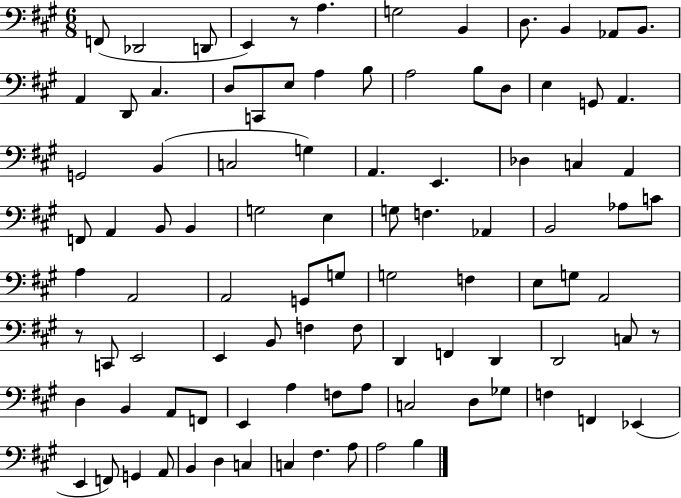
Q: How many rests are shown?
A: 3